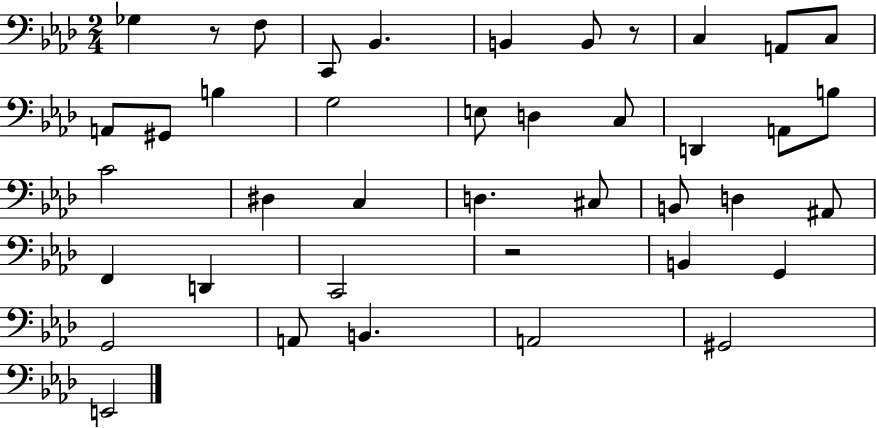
Gb3/q R/e F3/e C2/e Bb2/q. B2/q B2/e R/e C3/q A2/e C3/e A2/e G#2/e B3/q G3/h E3/e D3/q C3/e D2/q A2/e B3/e C4/h D#3/q C3/q D3/q. C#3/e B2/e D3/q A#2/e F2/q D2/q C2/h R/h B2/q G2/q G2/h A2/e B2/q. A2/h G#2/h E2/h